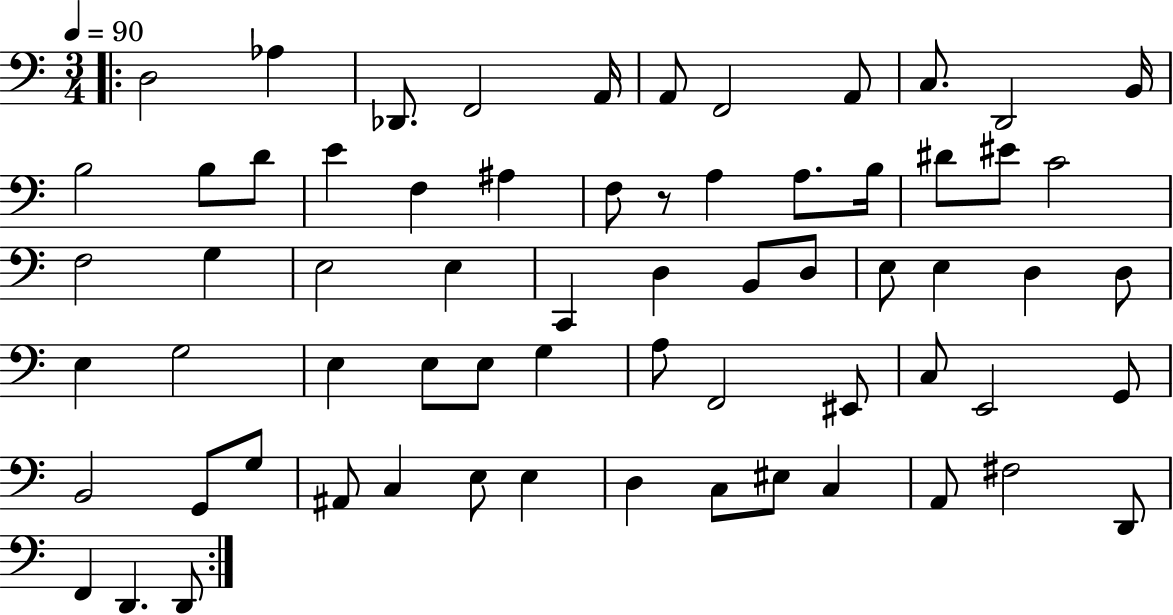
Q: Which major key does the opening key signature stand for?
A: C major